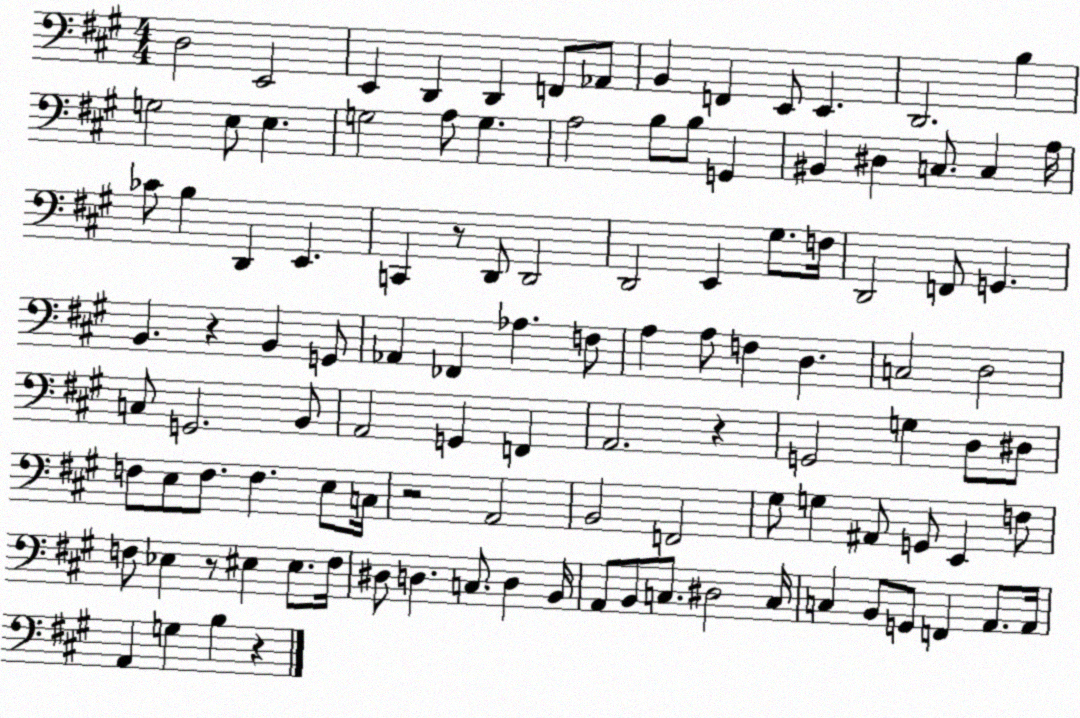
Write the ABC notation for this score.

X:1
T:
M:4/4
L:1/8
K:A clef=bass
D,4 E,,4 | E,,2 D,,2 D,,2 =F,, _A,, | B,,2 =F,,2 E,, E,,3 | D,,6 B,2 |
=G,4 E, E,3 | =G,4 A, =G,3 | A,4 B, B, =G,,2 | ^B,,2 ^D,2 =C,3/2 =C,2 A,/2 |
_C B,2 D,,2 E,,3 | =C,,2 z D,, D,,4 | D,,4 E,,2 G,3/2 =F,/2 | D,,4 =F,, =G,,3 |
B,,3 z2 B,,2 =G,, | _A,,2 _F,,2 _A,3 =F, | A,2 A, =F,2 D,3 | =C,4 D,4 |
=C, =G,,6 B,, | A,,4 =G,,2 =F,,2 | A,,6 z2 | =G,,4 =G,2 D, ^D, |
=F, E, =F,3/2 =F,3 E, =C,/2 | z4 A,,4 | B,,4 =F,,4 | G, =G,2 ^A,, =G,, E,,2 =F, |
=F, _E,2 z ^E,2 ^E,3/2 =F,/2 | ^D, =D,3 =C,3/2 =D,2 B,,/2 | A,, B,, =C,3/2 ^D,4 =C,/2 | =C,2 B,, =G,, =F,,2 A,,3/2 A,,/2 |
A,,2 =G,2 B,2 z2 |]